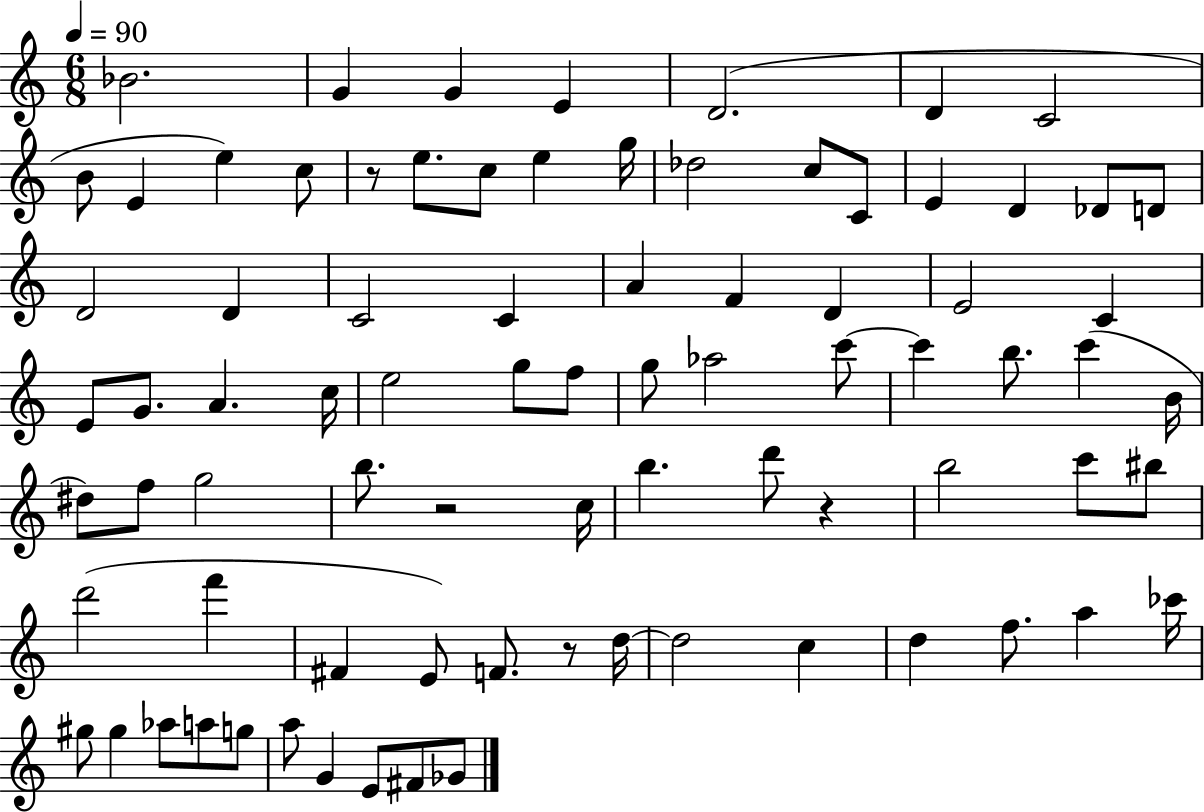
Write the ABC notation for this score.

X:1
T:
M:6/8
L:1/8
Q:1/4=90
K:C
_B6 | G2 G2 E2 | (D6 | D2 C4 |
B E2 e2) c | z e3/2 c e2 g/2 | _d4 c C | E2 D2 _D =D |
D4 D2 | C4 C2 | A2 F2 D2 | E4 C2 |
E G3/2 A3 c/2 | e4 g f | g _a4 c'- | c'2 b3/2 (c'2 B/2 |
^d) f g4 | b3/2 z4 c/2 | b3 d' z2 | b4 c' ^b |
(d'4 f'2 | ^F2 E) =F3/2 z d/2- | d4 c2 | d2 f3/2 a2 _c'/2 |
^g ^g2 _a =a =g | a G2 E ^F _G |]